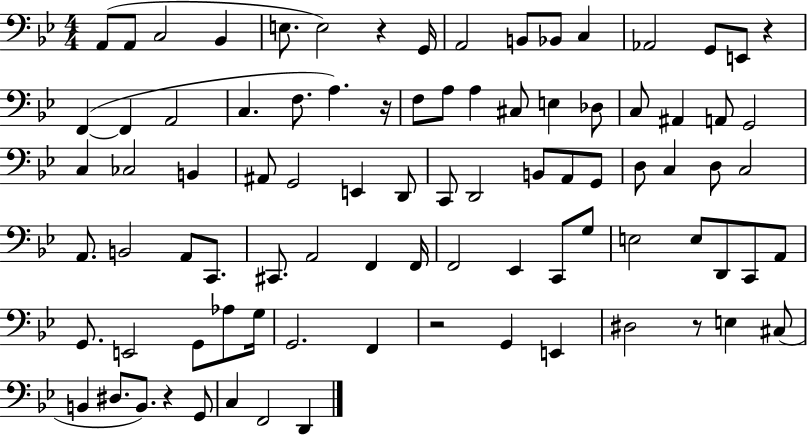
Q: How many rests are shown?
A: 6